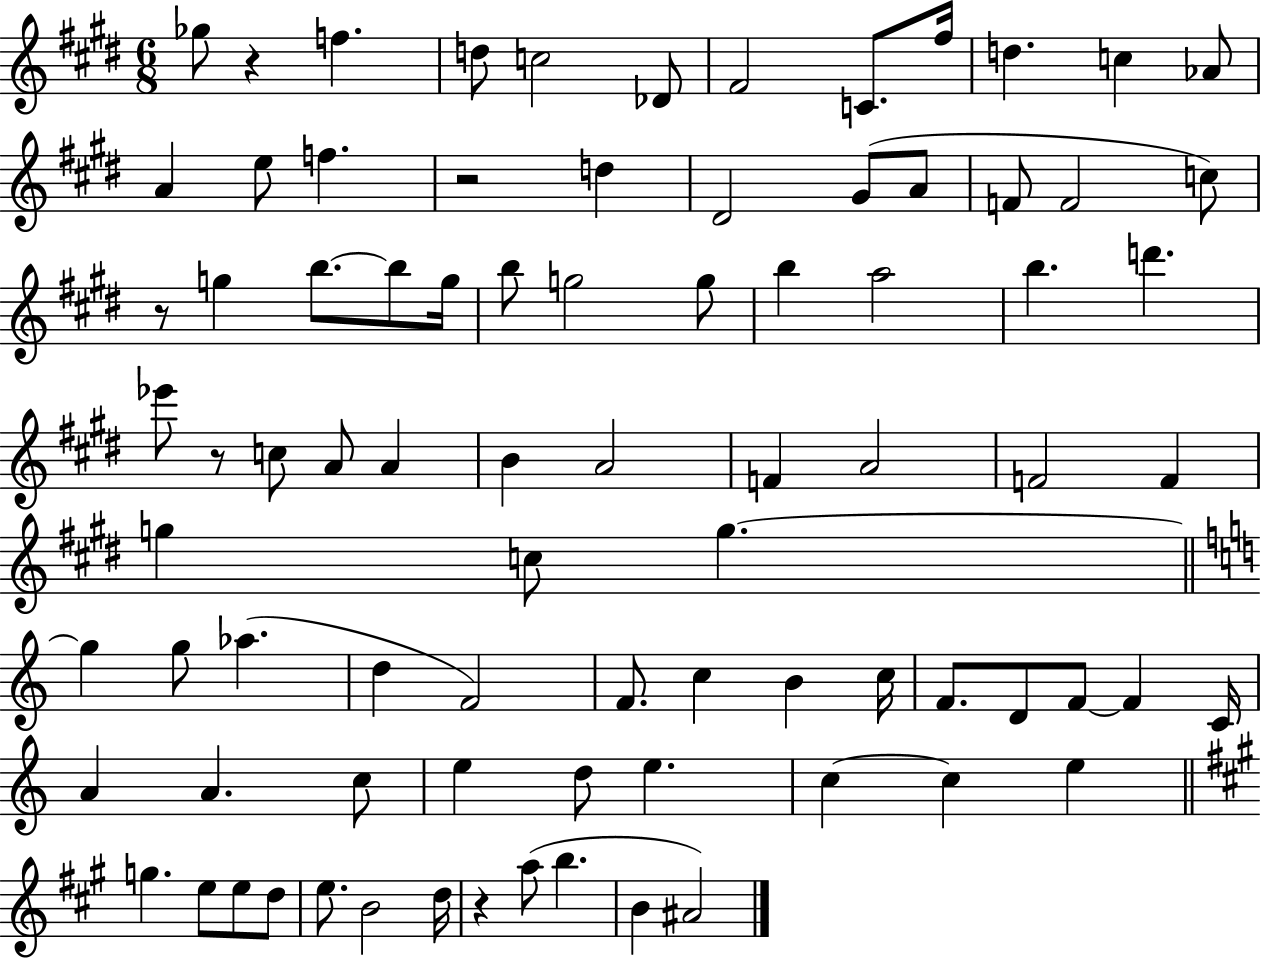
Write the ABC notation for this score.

X:1
T:
M:6/8
L:1/8
K:E
_g z2 =f3 | =d =c4 _D | F4 =C3/2 f/2 | =d3 =c2 _A |
A2 e =f3 | z4 =d2 | D4 (G A | =F =F4 =c) |
z =g2 b3/2- b =g/2 | b =g4 =g | b2 a4 | b3 =d'3 |
_e' z =c A A2 | B2 A4 | =F2 A4 | =F4 =F2 |
=g2 =c =g3- ||
K:C
g2 g (_a3 | d2 F4) | F3/2 c2 B2 c/2 | F3/2 D F- F2 C/2 |
A2 A3 c | e2 d e3 | c2- c2 e2 ||
K:A
=g3 e e d | e3/2 B4 d/2 | z2 (a b3 | B2 ^A4) |]